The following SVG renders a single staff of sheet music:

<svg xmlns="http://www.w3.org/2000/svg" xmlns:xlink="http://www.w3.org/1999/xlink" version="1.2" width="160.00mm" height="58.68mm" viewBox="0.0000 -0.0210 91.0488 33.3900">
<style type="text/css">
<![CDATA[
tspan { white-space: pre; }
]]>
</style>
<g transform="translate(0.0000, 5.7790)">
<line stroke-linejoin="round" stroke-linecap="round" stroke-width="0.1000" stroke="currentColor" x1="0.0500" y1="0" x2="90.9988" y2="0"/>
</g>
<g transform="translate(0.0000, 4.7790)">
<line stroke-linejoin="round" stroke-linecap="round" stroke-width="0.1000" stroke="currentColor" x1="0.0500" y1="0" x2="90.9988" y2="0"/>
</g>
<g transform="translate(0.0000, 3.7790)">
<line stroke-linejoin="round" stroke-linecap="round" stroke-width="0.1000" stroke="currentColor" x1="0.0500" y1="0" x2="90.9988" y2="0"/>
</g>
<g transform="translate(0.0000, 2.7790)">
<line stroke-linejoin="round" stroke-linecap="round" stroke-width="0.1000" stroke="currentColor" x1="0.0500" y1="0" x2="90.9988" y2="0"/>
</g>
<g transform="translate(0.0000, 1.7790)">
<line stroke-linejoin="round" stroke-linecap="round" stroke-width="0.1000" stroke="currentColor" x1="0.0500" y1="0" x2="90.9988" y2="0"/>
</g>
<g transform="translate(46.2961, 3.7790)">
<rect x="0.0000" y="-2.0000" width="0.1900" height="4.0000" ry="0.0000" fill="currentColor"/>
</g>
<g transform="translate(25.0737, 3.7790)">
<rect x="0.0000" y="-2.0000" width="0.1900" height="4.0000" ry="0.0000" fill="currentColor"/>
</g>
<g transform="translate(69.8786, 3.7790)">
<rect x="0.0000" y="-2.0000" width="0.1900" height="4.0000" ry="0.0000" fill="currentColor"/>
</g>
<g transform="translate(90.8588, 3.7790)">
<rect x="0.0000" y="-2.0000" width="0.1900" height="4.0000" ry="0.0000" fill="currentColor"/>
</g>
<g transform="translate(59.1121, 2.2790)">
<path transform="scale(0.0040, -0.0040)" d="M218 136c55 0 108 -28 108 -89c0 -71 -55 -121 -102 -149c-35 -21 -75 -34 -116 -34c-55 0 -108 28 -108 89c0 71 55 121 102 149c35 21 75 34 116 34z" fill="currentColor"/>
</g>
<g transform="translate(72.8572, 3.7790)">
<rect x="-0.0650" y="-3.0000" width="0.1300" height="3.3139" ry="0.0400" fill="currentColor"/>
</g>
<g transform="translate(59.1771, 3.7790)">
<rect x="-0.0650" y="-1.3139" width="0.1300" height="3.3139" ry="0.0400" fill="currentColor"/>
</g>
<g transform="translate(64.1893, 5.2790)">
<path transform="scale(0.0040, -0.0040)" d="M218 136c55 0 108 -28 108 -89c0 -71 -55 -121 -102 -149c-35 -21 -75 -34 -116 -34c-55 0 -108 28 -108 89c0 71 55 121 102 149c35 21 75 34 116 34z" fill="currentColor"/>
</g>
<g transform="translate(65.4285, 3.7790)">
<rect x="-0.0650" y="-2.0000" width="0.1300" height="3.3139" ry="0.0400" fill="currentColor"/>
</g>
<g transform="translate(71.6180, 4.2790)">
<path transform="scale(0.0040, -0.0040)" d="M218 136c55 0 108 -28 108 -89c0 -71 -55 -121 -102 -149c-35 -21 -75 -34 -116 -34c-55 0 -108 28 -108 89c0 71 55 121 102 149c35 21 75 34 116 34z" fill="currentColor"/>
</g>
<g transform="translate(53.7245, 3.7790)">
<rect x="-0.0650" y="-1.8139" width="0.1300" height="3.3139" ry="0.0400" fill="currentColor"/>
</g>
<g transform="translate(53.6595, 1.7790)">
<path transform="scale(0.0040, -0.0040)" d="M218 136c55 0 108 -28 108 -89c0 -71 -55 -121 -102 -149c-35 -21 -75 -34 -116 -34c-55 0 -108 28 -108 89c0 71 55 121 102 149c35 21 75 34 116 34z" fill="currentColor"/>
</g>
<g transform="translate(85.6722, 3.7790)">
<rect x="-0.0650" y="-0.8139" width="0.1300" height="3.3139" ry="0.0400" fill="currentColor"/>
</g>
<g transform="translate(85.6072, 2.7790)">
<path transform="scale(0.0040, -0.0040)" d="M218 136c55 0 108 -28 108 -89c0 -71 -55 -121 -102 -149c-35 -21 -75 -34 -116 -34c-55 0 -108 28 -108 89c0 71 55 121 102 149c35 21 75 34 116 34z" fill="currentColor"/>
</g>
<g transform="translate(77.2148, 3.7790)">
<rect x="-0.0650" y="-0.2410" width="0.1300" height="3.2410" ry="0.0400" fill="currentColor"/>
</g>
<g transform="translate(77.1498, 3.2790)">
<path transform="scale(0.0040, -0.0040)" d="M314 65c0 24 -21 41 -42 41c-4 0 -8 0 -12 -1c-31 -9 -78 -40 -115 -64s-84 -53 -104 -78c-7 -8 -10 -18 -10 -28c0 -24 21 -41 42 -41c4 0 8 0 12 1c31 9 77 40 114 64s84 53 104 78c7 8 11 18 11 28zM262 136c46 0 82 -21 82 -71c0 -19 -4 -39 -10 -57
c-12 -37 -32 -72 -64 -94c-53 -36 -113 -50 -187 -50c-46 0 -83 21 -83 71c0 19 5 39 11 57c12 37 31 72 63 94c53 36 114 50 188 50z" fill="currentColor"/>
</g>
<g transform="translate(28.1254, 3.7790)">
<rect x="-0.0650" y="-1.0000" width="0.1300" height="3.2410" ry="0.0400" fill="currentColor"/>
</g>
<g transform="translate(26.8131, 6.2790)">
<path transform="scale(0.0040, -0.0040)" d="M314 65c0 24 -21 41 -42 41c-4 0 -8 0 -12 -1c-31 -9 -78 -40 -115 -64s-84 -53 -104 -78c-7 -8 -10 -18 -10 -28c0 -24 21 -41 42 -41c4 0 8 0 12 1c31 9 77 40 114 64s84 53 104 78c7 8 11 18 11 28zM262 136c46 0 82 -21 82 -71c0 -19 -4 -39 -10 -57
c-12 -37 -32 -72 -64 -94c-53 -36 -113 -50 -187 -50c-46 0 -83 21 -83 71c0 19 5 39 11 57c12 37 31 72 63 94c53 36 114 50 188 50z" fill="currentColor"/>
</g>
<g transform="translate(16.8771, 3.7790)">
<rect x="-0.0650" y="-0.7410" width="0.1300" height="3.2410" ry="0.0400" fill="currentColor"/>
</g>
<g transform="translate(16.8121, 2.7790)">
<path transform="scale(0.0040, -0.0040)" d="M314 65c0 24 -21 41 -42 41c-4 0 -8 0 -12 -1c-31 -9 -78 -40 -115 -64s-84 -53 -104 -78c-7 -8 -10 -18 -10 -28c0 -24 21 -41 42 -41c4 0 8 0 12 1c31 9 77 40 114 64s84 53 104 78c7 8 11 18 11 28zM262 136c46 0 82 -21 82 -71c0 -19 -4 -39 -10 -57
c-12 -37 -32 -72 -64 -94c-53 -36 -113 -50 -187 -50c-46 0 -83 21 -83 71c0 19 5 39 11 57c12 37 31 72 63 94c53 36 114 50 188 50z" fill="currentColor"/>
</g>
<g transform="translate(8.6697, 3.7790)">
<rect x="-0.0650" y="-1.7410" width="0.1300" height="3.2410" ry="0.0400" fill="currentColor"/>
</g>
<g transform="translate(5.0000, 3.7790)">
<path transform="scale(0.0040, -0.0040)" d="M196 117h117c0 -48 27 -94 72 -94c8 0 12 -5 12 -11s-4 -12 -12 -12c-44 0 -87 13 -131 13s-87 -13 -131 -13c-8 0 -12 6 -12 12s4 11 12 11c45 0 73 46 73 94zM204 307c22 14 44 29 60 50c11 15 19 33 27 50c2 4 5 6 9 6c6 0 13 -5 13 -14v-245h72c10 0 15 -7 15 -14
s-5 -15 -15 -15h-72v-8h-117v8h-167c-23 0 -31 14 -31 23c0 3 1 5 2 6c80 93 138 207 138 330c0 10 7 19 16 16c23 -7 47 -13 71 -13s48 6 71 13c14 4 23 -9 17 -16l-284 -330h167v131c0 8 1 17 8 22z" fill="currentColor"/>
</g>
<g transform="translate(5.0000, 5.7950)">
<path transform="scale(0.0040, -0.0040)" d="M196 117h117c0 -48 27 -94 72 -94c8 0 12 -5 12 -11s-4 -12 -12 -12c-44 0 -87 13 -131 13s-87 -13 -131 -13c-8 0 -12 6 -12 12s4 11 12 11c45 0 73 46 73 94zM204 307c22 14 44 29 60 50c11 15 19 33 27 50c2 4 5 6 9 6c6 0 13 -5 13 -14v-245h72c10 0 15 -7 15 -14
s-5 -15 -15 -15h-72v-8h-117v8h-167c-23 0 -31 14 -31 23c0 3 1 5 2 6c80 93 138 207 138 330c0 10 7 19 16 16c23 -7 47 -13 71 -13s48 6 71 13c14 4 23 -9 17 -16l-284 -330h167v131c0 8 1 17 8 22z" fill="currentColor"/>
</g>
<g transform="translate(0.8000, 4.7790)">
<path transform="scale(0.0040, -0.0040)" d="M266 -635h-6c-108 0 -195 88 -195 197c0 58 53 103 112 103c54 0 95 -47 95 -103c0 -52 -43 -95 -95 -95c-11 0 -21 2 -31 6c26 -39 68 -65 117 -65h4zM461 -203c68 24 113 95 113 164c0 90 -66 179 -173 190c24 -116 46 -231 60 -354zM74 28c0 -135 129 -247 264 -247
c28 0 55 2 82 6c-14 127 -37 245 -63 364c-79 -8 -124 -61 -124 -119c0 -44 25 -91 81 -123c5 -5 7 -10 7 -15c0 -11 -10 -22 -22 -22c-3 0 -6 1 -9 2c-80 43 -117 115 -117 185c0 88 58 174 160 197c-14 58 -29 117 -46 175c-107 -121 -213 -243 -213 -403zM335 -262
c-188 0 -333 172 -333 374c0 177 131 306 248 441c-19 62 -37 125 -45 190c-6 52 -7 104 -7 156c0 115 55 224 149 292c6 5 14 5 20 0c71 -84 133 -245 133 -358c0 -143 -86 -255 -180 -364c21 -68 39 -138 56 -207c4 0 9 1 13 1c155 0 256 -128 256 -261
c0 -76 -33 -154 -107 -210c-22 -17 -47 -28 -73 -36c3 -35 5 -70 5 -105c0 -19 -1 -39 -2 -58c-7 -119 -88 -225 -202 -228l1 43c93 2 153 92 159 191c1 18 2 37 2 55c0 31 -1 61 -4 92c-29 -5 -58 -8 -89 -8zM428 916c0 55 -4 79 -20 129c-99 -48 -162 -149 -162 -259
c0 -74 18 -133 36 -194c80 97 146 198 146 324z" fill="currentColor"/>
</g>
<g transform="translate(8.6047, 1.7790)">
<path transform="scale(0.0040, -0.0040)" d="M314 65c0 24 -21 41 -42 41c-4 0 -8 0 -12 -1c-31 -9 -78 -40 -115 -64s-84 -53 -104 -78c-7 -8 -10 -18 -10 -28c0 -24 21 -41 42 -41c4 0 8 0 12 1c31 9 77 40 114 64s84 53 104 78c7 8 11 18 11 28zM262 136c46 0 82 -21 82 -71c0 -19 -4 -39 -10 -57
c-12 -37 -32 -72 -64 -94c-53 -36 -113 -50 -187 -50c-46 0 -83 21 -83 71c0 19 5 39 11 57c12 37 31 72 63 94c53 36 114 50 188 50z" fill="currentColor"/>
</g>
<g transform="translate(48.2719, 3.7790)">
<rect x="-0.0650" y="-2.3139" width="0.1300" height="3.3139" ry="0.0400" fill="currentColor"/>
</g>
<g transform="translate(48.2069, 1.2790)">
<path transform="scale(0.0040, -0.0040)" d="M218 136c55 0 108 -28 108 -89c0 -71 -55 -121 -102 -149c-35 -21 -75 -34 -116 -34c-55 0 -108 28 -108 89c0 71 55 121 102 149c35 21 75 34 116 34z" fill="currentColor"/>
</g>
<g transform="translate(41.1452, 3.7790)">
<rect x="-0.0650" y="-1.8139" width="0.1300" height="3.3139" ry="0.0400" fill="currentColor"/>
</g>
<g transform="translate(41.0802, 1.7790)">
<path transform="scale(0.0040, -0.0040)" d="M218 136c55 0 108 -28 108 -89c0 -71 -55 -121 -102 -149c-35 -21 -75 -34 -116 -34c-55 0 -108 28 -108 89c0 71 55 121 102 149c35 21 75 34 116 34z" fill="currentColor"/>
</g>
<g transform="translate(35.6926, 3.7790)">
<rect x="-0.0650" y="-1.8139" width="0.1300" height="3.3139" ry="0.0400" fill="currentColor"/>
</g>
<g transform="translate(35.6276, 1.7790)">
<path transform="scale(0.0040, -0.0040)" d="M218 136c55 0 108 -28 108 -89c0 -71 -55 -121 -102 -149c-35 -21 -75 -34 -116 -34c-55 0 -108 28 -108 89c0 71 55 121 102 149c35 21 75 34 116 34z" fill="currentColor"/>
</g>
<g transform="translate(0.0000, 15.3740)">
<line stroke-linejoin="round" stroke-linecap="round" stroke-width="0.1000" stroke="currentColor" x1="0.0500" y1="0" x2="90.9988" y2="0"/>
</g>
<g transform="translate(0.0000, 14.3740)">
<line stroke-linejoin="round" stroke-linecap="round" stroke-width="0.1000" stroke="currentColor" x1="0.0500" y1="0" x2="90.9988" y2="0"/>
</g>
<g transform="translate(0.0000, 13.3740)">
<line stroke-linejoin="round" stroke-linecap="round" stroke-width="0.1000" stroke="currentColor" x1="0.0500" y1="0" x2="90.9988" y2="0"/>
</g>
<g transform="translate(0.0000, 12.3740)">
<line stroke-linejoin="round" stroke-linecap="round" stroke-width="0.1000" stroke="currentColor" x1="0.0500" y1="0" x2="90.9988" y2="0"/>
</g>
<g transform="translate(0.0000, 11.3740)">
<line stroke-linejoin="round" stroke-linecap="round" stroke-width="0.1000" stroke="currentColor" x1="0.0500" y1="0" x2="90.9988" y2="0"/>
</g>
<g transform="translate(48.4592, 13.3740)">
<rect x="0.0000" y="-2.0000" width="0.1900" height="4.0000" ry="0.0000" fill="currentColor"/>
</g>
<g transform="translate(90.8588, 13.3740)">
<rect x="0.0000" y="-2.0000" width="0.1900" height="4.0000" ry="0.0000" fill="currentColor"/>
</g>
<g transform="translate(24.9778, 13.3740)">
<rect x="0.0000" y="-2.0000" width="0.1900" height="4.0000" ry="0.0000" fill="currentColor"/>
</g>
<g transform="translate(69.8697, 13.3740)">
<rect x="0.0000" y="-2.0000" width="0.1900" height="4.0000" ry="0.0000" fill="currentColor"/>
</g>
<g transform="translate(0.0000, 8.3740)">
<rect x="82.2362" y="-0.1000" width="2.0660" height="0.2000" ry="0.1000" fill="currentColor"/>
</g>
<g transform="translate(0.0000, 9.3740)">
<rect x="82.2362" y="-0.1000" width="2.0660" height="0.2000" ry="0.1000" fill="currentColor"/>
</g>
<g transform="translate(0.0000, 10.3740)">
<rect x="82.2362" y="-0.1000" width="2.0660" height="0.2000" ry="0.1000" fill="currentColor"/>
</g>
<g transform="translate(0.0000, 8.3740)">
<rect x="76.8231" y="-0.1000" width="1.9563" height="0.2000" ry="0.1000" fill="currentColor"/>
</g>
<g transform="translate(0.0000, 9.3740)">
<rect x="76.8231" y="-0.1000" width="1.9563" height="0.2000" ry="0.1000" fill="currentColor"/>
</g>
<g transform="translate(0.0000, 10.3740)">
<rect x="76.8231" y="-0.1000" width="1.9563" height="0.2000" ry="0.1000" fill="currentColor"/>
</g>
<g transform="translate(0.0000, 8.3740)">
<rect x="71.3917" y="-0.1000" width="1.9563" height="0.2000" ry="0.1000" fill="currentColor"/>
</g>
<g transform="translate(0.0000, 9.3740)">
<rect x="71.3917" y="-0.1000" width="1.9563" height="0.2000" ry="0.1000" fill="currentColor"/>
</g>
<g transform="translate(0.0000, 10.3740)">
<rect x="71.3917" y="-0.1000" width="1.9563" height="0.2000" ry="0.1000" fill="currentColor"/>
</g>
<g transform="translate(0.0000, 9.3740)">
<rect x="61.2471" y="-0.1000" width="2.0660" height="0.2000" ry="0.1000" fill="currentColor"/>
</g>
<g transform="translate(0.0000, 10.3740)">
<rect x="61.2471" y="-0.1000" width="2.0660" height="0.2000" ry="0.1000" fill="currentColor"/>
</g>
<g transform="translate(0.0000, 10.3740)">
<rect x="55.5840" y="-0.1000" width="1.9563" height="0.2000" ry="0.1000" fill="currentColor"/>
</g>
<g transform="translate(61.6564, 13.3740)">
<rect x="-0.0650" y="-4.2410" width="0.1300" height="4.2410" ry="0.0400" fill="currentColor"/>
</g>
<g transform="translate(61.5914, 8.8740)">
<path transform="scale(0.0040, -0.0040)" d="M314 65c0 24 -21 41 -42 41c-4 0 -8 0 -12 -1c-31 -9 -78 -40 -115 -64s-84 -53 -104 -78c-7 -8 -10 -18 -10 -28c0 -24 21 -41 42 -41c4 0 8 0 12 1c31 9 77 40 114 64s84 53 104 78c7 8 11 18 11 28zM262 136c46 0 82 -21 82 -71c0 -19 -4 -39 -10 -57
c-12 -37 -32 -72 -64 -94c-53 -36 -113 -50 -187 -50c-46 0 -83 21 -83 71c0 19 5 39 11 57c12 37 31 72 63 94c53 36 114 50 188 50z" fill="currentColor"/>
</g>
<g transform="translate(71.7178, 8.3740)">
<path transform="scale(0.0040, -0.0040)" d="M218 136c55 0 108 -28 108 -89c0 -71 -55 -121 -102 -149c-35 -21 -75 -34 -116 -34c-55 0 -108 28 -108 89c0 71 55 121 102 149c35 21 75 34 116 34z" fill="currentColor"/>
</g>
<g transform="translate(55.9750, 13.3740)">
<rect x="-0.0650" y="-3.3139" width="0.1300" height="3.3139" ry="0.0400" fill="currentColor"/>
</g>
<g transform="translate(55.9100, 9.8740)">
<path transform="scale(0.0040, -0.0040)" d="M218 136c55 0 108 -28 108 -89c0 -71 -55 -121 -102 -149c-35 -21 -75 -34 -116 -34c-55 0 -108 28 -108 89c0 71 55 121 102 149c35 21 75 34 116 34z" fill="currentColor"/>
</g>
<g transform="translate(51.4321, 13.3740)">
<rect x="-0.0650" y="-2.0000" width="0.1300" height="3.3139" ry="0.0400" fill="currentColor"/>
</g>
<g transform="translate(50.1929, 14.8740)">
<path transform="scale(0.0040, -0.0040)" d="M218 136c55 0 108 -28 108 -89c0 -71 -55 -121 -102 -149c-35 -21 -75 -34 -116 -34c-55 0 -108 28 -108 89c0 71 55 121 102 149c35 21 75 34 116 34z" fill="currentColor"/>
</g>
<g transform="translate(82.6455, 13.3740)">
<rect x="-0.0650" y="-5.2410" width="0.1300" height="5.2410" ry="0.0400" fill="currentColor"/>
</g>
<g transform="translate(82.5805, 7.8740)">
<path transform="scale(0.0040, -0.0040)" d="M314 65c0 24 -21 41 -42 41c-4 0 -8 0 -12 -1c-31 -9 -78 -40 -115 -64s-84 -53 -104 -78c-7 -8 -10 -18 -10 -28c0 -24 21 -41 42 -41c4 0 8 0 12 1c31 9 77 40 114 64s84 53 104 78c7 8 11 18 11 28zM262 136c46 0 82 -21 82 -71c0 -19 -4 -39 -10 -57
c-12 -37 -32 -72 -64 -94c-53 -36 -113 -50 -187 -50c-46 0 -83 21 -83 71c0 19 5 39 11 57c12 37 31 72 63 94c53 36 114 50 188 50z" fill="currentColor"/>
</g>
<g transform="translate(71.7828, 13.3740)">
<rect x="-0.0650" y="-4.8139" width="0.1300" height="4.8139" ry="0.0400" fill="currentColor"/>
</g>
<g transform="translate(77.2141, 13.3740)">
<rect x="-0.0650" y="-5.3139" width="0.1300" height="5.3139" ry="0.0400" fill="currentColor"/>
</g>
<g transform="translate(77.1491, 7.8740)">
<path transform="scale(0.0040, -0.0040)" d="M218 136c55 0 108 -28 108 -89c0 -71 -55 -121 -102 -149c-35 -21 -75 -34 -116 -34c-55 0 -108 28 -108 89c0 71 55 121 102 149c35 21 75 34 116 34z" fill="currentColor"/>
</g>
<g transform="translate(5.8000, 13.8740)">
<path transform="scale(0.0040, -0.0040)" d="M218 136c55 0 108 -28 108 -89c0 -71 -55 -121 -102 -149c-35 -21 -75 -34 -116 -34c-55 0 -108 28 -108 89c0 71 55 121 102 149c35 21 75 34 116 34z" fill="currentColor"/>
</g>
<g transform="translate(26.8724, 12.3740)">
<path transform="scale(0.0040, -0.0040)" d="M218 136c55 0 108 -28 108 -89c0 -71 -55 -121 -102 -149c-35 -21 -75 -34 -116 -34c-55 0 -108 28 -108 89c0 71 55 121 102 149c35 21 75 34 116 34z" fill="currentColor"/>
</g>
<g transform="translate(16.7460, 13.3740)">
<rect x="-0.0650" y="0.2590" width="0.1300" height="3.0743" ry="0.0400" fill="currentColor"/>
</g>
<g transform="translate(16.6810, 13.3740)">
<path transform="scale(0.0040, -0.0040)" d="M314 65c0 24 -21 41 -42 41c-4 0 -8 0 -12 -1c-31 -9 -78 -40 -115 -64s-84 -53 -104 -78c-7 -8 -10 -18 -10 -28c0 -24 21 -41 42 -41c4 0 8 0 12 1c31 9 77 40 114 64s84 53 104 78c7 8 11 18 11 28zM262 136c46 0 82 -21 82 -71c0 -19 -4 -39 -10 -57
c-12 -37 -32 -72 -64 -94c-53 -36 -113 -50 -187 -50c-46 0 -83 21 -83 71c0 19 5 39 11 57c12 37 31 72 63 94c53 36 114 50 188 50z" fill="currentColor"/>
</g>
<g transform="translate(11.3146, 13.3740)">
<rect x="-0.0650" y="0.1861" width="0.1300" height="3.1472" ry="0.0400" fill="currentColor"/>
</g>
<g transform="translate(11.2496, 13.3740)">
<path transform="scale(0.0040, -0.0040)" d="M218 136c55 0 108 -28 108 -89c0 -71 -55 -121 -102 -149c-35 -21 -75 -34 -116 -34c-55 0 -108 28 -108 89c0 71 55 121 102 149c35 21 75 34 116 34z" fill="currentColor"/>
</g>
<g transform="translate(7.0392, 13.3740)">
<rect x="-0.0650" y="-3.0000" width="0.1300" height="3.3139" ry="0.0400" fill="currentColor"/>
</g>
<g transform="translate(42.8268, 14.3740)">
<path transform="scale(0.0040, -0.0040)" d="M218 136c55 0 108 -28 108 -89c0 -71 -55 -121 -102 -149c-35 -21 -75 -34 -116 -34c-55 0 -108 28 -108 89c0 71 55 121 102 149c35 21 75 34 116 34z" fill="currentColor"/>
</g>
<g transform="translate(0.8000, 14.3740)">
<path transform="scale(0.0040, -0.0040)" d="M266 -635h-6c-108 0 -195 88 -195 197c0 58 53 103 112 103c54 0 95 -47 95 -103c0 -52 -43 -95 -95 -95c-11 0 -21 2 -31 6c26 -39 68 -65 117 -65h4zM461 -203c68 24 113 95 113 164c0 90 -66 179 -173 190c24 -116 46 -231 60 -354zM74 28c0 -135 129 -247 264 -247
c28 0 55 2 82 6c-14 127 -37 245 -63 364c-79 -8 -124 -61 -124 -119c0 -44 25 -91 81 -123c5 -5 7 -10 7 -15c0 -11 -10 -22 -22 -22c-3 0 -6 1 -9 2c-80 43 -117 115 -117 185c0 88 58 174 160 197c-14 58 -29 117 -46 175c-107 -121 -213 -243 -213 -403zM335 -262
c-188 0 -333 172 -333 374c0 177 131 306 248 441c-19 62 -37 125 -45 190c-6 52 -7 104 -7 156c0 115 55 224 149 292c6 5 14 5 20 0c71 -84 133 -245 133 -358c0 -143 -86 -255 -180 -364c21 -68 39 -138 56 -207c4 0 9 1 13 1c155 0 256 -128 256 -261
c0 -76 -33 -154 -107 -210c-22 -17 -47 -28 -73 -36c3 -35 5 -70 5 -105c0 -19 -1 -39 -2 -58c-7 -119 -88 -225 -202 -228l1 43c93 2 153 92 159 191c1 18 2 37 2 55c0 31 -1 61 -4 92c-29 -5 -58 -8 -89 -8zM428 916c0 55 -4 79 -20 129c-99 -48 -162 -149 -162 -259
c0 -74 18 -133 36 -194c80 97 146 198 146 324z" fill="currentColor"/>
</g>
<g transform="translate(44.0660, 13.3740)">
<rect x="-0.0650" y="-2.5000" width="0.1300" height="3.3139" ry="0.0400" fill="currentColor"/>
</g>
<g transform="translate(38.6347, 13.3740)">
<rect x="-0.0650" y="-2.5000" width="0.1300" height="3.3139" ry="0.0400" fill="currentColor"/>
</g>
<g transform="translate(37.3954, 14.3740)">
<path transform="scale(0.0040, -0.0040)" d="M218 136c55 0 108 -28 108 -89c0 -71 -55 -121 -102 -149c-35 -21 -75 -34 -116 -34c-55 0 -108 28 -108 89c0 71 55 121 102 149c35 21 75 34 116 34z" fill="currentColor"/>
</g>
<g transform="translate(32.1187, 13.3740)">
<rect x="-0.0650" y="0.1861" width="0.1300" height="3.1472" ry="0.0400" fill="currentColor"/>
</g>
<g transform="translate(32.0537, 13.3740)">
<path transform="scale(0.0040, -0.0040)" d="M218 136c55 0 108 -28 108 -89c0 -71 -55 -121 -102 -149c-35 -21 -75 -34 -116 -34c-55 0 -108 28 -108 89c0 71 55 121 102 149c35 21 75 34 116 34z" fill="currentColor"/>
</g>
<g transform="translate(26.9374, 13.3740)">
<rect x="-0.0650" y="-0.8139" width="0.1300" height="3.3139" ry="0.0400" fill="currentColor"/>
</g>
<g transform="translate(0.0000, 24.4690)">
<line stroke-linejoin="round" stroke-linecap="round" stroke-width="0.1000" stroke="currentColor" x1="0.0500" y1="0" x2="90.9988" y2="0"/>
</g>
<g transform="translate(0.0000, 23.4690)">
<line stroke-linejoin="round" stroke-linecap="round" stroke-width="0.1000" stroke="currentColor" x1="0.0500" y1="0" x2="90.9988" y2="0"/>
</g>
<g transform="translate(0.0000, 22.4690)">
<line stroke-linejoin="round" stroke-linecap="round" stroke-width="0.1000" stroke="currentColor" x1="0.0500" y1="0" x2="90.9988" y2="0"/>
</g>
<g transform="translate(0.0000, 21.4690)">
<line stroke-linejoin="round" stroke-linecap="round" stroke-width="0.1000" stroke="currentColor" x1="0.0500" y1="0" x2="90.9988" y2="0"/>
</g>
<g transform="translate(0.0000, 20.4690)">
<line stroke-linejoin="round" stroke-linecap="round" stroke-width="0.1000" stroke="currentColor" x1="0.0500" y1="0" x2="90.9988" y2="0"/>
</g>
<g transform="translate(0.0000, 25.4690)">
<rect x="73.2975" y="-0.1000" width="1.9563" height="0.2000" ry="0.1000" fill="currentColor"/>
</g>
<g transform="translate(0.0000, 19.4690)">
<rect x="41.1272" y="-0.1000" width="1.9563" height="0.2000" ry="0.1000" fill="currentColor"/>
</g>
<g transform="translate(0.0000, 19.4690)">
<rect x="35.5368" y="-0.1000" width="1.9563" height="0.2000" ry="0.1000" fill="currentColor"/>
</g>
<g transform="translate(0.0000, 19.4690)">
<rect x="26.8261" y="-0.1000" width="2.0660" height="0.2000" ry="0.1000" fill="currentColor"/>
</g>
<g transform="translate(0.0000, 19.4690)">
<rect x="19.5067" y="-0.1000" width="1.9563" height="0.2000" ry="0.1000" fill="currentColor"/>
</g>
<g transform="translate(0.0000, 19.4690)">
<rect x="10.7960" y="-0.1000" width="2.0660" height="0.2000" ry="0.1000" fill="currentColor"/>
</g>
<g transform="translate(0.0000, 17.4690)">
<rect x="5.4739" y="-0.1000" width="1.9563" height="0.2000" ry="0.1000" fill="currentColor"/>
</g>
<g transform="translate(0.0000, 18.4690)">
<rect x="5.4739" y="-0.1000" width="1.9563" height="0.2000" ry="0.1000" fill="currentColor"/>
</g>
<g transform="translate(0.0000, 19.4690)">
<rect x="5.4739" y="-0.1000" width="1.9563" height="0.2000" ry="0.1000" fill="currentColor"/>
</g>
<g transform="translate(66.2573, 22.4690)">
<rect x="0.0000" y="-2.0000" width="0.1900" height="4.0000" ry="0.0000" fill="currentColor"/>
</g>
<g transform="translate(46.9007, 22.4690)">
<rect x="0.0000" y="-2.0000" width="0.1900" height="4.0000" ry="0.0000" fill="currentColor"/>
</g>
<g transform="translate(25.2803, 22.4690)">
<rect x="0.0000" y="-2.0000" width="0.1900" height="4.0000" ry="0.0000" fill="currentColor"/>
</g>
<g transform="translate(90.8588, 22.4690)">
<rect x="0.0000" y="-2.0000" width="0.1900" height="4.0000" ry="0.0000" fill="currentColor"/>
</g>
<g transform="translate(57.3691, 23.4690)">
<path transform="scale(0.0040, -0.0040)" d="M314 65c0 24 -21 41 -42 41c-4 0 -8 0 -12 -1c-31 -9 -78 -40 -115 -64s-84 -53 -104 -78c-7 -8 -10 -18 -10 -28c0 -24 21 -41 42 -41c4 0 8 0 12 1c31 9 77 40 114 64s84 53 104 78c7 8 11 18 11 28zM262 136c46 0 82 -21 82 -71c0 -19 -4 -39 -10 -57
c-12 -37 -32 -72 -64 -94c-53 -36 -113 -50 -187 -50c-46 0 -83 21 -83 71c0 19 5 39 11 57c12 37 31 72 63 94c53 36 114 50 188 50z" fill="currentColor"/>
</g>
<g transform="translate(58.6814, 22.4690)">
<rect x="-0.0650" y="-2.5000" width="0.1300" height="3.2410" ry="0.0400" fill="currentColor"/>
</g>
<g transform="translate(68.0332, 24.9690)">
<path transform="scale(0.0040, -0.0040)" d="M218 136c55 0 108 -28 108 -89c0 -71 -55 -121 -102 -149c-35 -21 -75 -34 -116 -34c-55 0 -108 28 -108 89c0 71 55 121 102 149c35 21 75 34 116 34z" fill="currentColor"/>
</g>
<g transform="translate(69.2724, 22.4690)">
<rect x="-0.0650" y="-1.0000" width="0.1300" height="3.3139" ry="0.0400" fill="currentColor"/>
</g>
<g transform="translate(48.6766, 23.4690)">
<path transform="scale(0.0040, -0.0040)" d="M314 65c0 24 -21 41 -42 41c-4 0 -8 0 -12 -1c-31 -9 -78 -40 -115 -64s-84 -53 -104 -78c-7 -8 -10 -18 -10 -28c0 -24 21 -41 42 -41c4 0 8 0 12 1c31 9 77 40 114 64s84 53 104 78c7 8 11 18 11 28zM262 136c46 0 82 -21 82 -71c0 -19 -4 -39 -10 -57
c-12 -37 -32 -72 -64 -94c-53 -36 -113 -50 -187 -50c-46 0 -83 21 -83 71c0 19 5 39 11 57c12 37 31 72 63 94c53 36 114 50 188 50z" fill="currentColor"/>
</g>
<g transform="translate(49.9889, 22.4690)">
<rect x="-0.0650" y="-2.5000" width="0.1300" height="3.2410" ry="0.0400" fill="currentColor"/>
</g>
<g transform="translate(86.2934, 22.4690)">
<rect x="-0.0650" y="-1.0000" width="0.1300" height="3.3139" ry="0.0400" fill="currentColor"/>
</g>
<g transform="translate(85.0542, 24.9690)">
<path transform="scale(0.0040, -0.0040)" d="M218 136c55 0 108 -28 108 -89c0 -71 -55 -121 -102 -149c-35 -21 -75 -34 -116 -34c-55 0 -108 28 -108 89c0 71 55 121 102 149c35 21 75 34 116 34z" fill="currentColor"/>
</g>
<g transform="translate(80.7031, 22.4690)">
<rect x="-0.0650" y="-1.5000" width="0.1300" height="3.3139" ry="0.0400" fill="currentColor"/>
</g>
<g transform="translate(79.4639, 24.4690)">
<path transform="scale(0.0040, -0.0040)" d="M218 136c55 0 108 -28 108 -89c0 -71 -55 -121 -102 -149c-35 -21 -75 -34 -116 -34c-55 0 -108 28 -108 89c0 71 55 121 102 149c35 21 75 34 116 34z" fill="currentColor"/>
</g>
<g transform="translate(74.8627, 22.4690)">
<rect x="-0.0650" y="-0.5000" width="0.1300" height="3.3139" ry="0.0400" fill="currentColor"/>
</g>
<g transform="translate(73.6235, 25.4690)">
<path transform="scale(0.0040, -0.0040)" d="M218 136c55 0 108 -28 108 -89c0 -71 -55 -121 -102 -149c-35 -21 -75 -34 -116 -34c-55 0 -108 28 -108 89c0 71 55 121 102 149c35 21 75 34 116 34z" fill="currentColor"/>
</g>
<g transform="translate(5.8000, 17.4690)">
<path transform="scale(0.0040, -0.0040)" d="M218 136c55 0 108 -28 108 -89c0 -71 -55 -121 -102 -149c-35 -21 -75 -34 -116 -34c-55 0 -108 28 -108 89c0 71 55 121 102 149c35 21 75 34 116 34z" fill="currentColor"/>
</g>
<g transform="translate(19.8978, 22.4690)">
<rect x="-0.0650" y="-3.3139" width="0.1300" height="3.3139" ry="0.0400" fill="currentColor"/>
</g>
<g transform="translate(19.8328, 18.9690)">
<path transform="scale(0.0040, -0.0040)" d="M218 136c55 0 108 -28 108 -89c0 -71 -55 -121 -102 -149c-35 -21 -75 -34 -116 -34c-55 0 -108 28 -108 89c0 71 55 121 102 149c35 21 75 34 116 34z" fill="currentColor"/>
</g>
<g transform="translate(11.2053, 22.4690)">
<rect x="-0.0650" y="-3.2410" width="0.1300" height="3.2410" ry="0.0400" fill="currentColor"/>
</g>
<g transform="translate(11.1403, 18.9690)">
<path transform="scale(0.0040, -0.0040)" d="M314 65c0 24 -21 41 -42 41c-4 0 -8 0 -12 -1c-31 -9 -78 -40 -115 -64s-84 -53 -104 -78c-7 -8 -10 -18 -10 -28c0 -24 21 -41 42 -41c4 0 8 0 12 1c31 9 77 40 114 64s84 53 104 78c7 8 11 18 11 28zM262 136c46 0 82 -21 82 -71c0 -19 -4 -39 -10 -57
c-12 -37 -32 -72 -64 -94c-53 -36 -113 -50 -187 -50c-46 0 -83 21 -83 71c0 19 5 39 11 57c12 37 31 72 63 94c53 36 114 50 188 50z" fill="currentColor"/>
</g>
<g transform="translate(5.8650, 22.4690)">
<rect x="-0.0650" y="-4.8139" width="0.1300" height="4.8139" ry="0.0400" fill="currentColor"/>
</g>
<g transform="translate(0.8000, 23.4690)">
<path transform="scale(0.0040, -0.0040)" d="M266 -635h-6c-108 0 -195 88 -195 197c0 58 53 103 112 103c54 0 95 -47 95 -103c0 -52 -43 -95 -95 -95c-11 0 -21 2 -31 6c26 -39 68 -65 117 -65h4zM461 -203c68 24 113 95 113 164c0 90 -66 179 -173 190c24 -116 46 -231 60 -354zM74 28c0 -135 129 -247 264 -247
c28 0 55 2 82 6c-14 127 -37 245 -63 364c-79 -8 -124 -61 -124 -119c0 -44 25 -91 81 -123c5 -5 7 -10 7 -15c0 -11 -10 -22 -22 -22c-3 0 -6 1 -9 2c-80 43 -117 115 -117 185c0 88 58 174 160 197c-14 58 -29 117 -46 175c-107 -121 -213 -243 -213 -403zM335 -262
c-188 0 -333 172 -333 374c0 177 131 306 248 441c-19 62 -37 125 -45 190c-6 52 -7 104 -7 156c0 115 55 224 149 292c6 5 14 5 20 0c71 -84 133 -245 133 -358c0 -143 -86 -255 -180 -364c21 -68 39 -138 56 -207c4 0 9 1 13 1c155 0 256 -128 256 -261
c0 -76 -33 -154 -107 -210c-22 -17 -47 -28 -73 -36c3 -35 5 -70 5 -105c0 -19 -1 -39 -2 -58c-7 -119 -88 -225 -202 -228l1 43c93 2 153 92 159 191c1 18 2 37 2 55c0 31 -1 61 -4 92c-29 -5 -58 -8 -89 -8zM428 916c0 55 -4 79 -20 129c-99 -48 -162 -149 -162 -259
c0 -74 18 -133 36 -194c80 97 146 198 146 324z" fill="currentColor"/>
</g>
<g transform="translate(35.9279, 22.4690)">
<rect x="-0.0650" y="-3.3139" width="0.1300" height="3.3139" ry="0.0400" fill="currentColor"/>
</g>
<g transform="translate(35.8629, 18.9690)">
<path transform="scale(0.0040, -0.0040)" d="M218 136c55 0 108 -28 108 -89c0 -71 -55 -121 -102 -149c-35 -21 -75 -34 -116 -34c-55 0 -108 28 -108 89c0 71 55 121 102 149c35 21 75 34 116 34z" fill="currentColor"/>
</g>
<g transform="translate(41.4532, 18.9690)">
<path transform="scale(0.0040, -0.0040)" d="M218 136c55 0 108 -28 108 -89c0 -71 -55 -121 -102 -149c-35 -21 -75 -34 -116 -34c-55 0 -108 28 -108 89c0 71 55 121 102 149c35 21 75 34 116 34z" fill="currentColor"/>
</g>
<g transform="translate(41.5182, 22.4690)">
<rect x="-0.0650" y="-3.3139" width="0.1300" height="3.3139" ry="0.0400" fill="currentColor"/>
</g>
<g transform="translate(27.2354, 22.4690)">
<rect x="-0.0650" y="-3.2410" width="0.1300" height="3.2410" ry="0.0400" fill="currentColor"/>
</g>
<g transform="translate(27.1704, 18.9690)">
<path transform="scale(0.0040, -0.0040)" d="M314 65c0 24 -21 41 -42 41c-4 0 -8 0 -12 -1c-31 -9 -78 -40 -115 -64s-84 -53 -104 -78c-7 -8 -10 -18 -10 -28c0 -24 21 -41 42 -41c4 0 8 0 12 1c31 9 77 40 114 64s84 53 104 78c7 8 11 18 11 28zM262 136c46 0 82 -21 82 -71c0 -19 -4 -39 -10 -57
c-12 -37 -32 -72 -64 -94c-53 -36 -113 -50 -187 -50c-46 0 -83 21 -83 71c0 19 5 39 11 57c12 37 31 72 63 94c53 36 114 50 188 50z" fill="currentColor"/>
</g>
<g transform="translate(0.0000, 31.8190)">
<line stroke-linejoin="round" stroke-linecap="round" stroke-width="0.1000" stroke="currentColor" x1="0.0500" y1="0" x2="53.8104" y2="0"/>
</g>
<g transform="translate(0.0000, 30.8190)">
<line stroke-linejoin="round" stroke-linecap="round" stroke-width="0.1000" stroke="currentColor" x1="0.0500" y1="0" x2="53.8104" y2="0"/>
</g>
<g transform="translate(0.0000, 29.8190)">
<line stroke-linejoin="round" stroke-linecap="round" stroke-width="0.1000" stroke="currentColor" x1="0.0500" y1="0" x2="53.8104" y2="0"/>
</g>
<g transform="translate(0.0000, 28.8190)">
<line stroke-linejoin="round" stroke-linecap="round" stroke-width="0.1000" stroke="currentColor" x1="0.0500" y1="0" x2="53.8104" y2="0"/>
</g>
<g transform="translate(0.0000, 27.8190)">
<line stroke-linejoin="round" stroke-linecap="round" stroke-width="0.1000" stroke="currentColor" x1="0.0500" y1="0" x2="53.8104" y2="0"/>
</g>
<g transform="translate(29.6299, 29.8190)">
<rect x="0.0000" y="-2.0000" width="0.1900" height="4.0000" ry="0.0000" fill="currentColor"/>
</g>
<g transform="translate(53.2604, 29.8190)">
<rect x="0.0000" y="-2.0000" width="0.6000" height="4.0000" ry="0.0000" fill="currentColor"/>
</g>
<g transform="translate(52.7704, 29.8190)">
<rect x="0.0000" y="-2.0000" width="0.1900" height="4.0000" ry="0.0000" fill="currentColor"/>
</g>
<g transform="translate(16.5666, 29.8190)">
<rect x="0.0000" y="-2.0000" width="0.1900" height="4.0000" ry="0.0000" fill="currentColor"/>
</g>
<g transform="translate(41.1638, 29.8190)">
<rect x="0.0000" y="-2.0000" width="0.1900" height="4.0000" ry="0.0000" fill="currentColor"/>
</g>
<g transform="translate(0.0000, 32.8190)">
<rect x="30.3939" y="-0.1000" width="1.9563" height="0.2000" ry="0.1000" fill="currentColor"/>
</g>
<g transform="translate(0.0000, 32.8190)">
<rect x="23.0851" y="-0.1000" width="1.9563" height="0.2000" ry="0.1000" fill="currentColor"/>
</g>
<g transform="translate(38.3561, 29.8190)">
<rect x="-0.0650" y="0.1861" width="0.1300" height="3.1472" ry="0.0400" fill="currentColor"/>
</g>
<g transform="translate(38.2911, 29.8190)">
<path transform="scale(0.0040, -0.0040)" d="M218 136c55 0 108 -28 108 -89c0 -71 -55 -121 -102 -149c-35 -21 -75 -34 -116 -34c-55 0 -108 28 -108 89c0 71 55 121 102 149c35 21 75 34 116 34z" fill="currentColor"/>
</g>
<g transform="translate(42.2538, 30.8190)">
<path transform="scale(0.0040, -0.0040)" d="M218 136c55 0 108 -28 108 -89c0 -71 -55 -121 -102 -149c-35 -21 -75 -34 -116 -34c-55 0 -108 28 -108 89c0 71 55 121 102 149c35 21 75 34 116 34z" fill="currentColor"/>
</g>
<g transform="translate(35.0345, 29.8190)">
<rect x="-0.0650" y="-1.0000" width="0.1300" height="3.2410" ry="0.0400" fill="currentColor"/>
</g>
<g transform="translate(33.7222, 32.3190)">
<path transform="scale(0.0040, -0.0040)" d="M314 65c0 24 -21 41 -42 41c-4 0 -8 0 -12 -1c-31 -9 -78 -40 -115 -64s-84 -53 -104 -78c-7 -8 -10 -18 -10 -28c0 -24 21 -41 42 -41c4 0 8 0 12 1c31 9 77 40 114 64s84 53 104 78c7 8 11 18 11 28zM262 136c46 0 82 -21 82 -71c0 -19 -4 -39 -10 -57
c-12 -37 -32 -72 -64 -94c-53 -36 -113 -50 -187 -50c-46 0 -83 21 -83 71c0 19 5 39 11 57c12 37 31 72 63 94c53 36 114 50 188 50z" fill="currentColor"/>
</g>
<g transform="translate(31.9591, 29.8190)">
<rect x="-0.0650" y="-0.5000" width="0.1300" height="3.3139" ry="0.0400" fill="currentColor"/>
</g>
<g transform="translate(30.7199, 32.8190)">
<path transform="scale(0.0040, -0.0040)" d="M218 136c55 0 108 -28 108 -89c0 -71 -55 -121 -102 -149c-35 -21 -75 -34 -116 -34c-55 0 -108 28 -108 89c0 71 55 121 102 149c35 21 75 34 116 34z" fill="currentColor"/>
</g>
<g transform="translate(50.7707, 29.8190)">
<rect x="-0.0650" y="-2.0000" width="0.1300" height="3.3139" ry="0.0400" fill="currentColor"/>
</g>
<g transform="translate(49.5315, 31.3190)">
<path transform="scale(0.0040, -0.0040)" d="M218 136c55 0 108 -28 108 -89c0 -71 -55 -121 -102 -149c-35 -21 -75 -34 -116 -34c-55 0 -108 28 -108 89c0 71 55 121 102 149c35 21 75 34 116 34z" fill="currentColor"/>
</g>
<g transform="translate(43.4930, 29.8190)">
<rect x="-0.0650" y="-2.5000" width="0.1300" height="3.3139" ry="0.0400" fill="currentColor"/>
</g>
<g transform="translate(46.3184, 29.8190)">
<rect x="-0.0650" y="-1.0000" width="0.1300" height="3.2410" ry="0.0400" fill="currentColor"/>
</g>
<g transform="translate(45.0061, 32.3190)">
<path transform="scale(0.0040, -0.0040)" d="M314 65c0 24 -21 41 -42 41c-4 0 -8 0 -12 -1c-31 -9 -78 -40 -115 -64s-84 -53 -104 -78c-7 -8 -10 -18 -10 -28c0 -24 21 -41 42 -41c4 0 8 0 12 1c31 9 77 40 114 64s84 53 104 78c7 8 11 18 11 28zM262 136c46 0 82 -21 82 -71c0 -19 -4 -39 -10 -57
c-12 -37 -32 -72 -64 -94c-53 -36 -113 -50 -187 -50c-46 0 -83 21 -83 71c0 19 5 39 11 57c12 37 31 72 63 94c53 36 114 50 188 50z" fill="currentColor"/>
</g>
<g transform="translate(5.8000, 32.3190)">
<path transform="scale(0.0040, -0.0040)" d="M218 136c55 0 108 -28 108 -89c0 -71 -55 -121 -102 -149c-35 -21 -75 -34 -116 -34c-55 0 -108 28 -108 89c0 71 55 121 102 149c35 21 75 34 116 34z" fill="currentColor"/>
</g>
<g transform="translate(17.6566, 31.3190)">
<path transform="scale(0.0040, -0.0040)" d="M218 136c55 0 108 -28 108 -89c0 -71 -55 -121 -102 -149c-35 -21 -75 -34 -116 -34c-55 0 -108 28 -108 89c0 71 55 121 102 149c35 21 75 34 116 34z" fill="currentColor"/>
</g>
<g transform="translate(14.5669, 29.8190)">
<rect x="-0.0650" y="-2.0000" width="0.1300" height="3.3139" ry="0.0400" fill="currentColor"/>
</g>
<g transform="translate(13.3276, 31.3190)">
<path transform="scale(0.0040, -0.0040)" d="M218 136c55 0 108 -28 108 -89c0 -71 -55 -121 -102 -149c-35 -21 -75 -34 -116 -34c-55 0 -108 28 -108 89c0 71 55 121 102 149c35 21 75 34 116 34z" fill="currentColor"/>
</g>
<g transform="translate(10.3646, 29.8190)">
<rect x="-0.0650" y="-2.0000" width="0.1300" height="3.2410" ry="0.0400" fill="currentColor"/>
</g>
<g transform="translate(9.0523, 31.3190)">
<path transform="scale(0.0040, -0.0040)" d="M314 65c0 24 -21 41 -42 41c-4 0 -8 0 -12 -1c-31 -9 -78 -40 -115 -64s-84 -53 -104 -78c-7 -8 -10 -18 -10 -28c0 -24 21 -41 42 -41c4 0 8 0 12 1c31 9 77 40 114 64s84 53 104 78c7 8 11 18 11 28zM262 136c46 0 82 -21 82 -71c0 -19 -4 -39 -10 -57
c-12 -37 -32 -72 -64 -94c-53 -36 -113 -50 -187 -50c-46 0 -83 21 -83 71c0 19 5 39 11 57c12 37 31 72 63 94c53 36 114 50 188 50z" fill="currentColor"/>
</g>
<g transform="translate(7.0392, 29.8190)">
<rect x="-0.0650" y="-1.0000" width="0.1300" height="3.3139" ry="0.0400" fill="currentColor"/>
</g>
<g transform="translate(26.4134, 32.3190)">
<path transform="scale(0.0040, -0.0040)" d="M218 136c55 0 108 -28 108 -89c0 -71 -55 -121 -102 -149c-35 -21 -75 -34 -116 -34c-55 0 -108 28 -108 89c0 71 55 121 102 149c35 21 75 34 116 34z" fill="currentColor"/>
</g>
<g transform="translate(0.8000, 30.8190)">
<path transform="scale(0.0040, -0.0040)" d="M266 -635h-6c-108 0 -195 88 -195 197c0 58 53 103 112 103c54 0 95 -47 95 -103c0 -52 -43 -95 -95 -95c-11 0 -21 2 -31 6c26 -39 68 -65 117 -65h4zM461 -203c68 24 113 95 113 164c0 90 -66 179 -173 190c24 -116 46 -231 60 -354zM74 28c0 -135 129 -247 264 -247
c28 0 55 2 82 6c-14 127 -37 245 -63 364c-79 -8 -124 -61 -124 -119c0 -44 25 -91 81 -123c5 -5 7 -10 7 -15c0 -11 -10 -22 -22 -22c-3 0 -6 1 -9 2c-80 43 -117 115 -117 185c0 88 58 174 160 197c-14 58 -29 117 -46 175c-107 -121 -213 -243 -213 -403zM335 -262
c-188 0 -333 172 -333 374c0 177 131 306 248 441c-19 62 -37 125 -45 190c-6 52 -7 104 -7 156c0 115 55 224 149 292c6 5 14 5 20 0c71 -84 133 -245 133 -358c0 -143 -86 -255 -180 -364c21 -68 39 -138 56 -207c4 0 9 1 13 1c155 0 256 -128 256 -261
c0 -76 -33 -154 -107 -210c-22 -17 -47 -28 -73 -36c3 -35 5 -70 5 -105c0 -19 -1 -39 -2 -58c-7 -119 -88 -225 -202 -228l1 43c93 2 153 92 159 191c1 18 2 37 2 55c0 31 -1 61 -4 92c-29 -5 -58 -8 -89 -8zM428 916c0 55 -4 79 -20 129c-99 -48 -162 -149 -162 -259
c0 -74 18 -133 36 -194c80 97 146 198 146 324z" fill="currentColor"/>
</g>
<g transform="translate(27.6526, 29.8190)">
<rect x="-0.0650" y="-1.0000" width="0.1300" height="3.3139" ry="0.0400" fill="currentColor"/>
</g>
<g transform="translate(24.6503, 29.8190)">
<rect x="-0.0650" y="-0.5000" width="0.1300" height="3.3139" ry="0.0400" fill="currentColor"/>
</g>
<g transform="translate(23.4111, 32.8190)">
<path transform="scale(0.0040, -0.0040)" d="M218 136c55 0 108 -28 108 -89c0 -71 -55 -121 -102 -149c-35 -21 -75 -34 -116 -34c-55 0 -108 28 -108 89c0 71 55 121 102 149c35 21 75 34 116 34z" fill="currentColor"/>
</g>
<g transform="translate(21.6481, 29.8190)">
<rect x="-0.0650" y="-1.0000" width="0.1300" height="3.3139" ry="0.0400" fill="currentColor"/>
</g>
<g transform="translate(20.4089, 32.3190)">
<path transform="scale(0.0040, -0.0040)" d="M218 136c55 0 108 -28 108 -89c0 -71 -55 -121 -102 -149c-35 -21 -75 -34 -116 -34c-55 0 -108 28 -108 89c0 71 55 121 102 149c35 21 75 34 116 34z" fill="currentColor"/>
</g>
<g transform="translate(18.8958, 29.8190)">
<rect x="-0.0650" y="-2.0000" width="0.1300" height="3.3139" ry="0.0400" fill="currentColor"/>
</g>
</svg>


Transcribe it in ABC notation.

X:1
T:
M:4/4
L:1/8
K:C
f4 d4 | D4 f2 f2 | g2 f2 e2 F2 | A2 c4 d2 |
A2 B2 B4 | d2 B2 G2 G2 | F2 b2 d'4 | e'2 f'2 f'4 |
e'2 b4 b2 | b4 b2 b2 | G4 G4 | D2 C2 E2 D2 |
D2 F4 F2 | F2 D2 C2 D2 | C2 D4 B2 | G2 D4 F2 |]